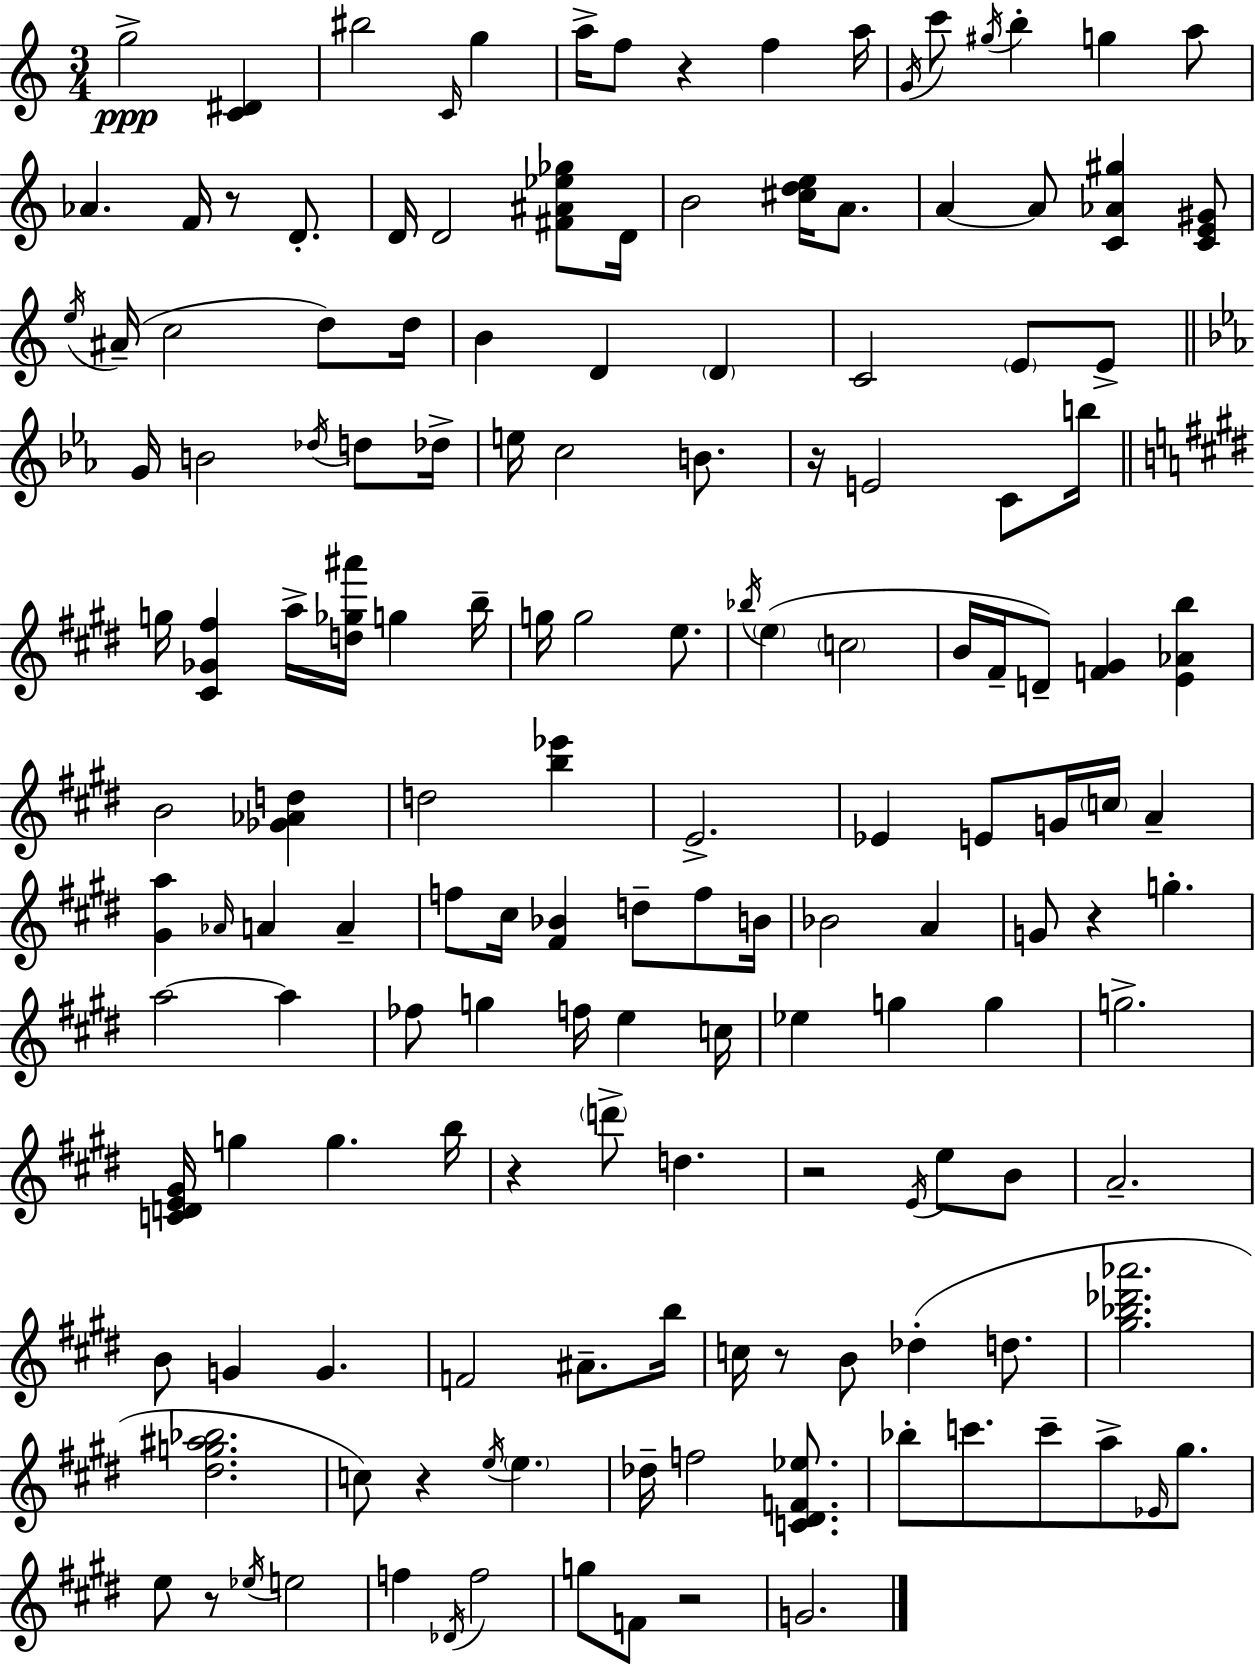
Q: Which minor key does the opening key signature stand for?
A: A minor